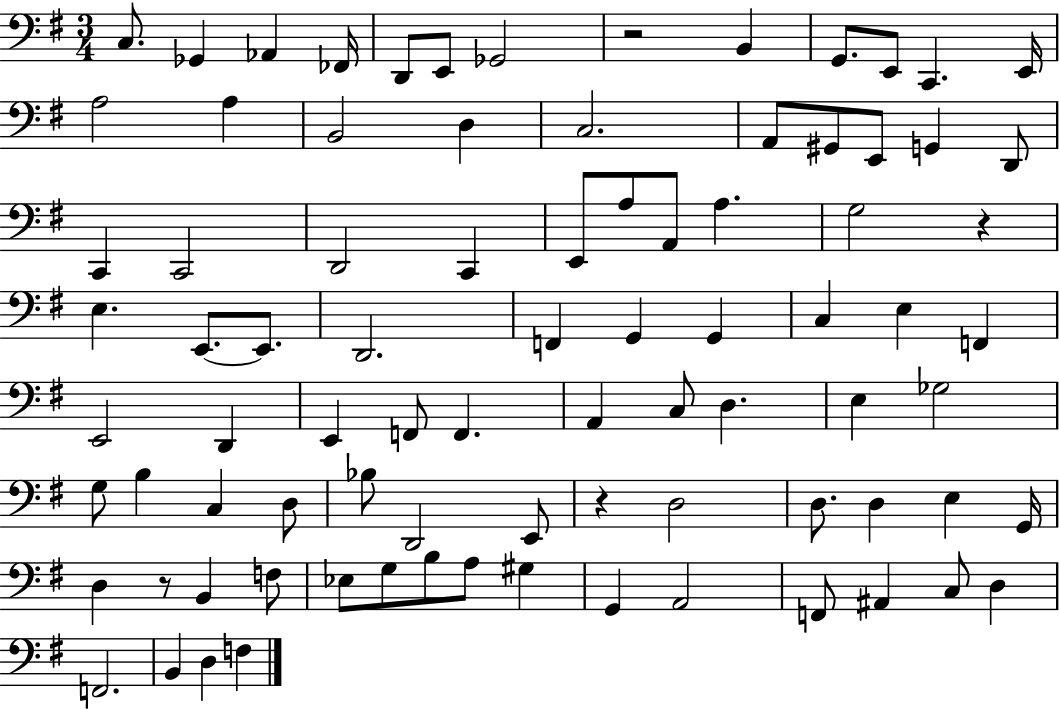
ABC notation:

X:1
T:
M:3/4
L:1/8
K:G clef=bass
C,3/2 _G,,2 _A,,2 _F,,/2 | D,, E,, _G,,4 | z4 B,,2 | G,,3/2 E,, C,,3 E,,/2 |
A,4 A,2 | B,,4 D,2 | C,6 | A,, ^G,, E,, =G,,2 D,, |
C,,2 C,,4 | D,,4 C,,2 | E,, A, A,, A,3 | G,4 z2 |
E,3 E,,3/2- E,,3/2 | D,,6 | =F,,2 G,,2 G,,2 | C,2 E,2 =F,,2 |
E,,4 D,,2 | E,,2 =F,, =F,,3 | A,,2 C, D,3 | E,2 _G,4 |
G, B,2 C,2 D, | _B, D,,4 E,, | z2 D,4 | D,3/2 D,2 E,2 G,,/2 |
D,2 z B,,2 =F, | _E, G, B, A, ^G,2 | G,,2 A,,4 | =F,, ^A,,2 C, D,2 |
=F,,6 | B,,2 D,2 =F,2 |]